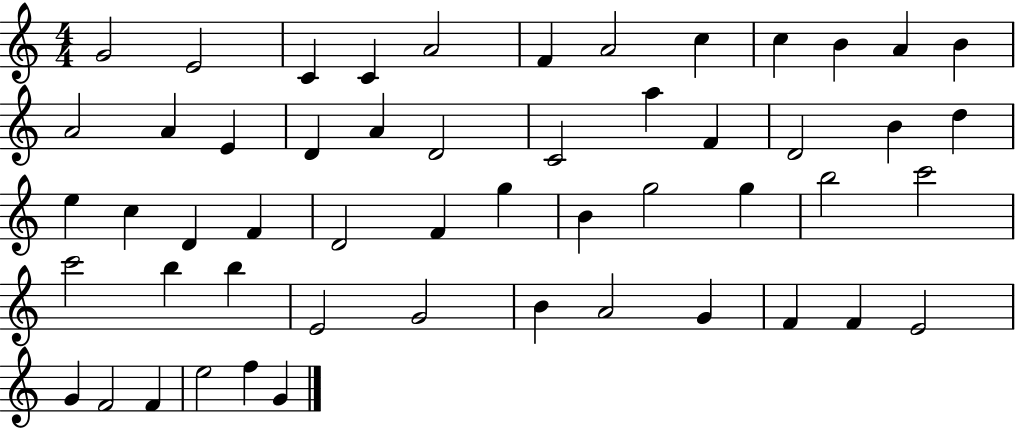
G4/h E4/h C4/q C4/q A4/h F4/q A4/h C5/q C5/q B4/q A4/q B4/q A4/h A4/q E4/q D4/q A4/q D4/h C4/h A5/q F4/q D4/h B4/q D5/q E5/q C5/q D4/q F4/q D4/h F4/q G5/q B4/q G5/h G5/q B5/h C6/h C6/h B5/q B5/q E4/h G4/h B4/q A4/h G4/q F4/q F4/q E4/h G4/q F4/h F4/q E5/h F5/q G4/q